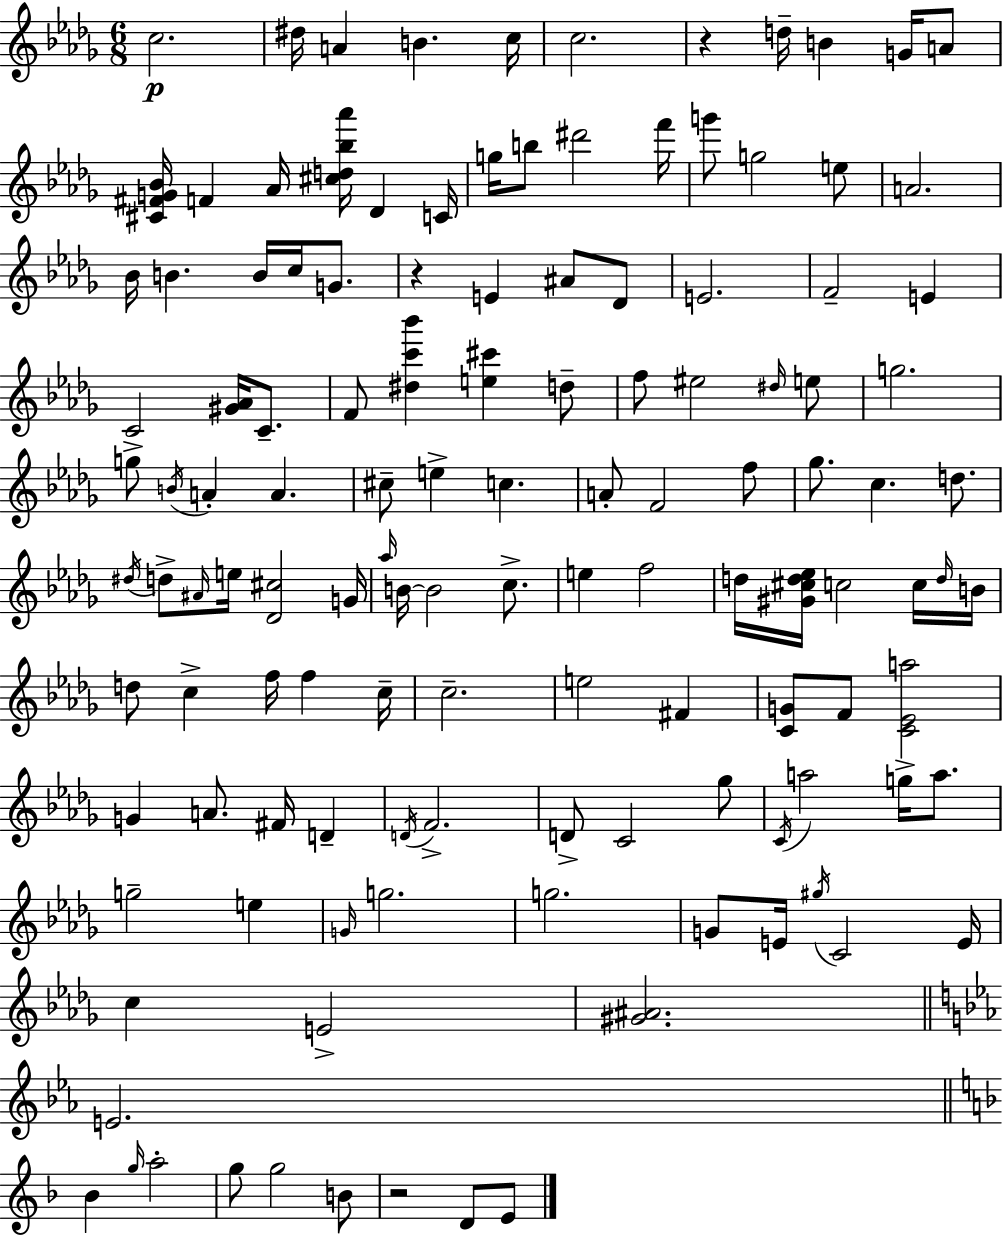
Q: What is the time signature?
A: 6/8